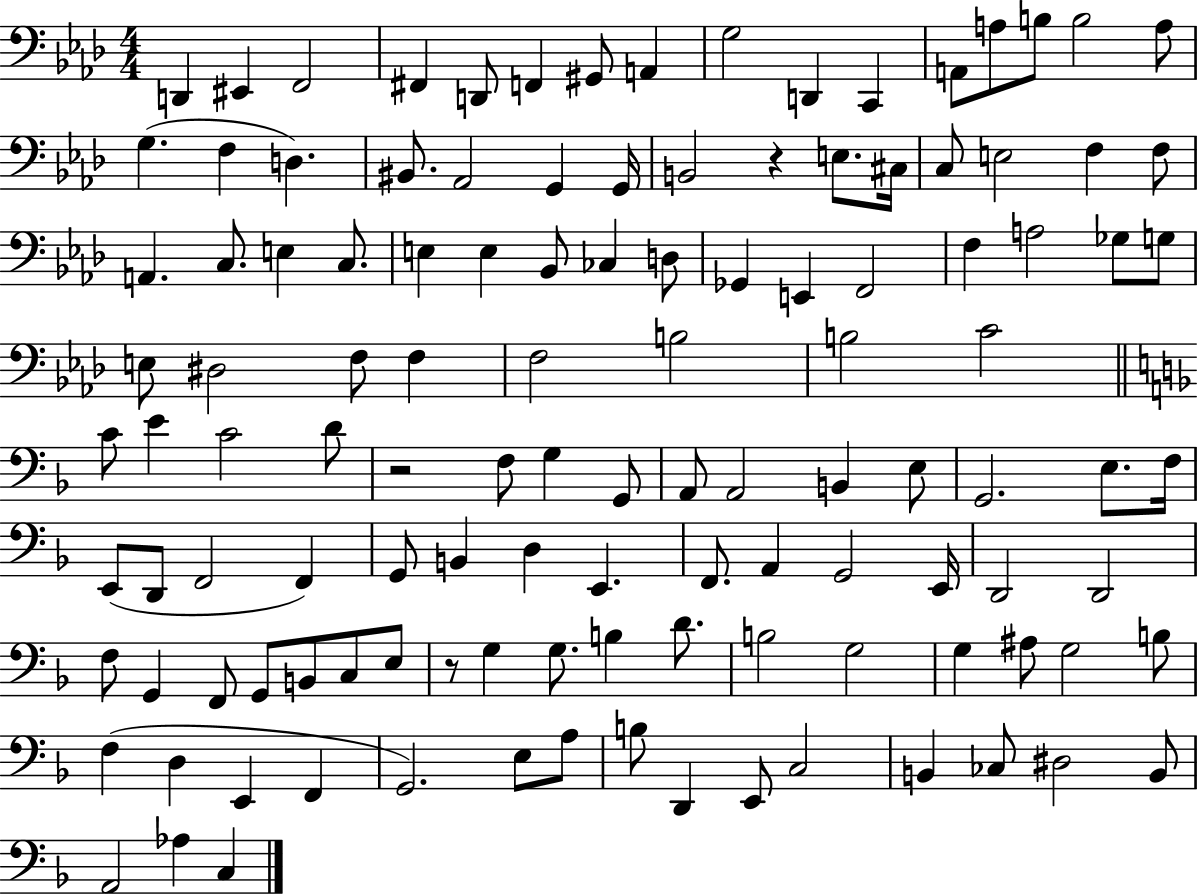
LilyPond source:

{
  \clef bass
  \numericTimeSignature
  \time 4/4
  \key aes \major
  d,4 eis,4 f,2 | fis,4 d,8 f,4 gis,8 a,4 | g2 d,4 c,4 | a,8 a8 b8 b2 a8 | \break g4.( f4 d4.) | bis,8. aes,2 g,4 g,16 | b,2 r4 e8. cis16 | c8 e2 f4 f8 | \break a,4. c8. e4 c8. | e4 e4 bes,8 ces4 d8 | ges,4 e,4 f,2 | f4 a2 ges8 g8 | \break e8 dis2 f8 f4 | f2 b2 | b2 c'2 | \bar "||" \break \key f \major c'8 e'4 c'2 d'8 | r2 f8 g4 g,8 | a,8 a,2 b,4 e8 | g,2. e8. f16 | \break e,8( d,8 f,2 f,4) | g,8 b,4 d4 e,4. | f,8. a,4 g,2 e,16 | d,2 d,2 | \break f8 g,4 f,8 g,8 b,8 c8 e8 | r8 g4 g8. b4 d'8. | b2 g2 | g4 ais8 g2 b8 | \break f4( d4 e,4 f,4 | g,2.) e8 a8 | b8 d,4 e,8 c2 | b,4 ces8 dis2 b,8 | \break a,2 aes4 c4 | \bar "|."
}